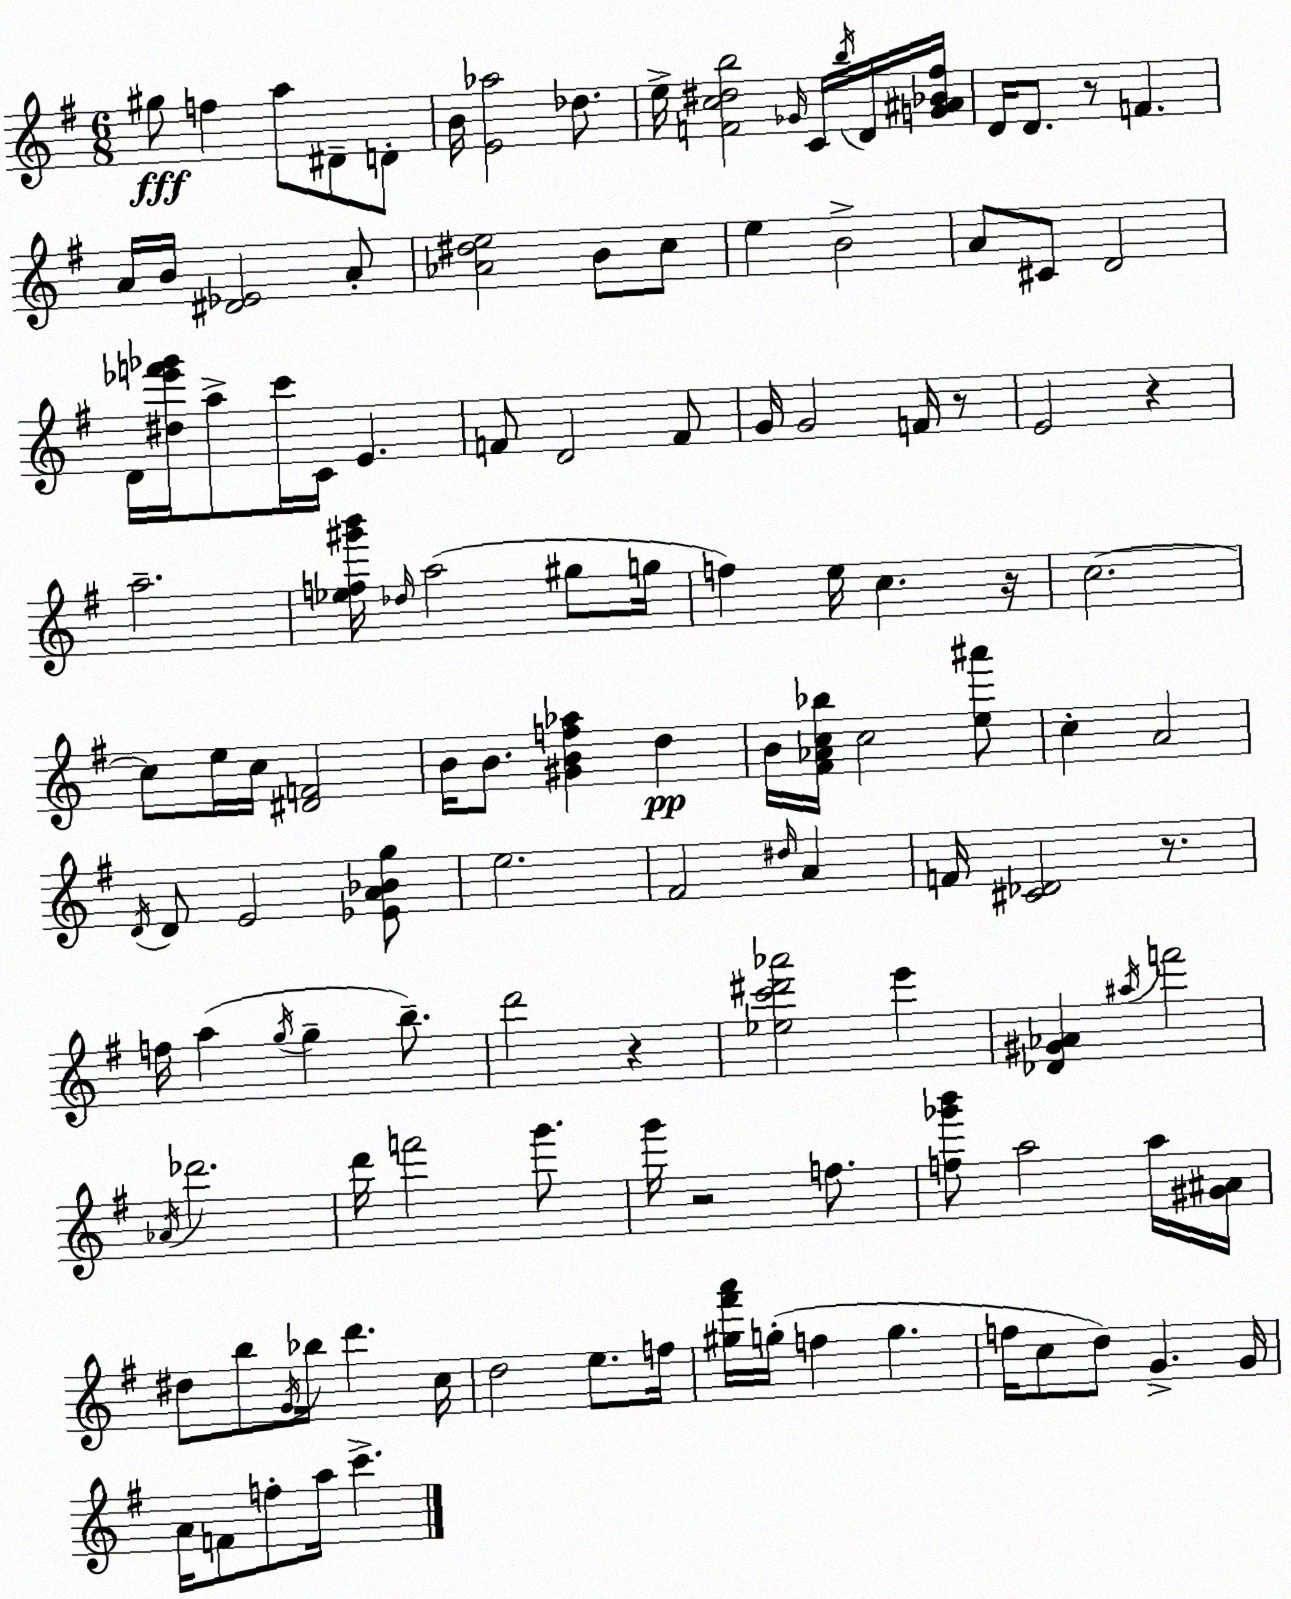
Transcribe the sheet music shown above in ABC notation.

X:1
T:
M:6/8
L:1/8
K:G
!fff!^g =f2 a !tenuto!^D .=D | B/2 [E_a]4 _d3/2 | !accent!e/2 [=Fc^db]4 {_G/2} C/2 {/b/2} =D/2 [=G^A_B^f]/2 | D/2 D3/2 z =F3 |
A/2 B/2 [^D_E]4 .A | [_A^de]4 B c | e2 !accent!B4 | A ^C D4 |
D/2 [^d_e'=f'_g']/2 !accent!a c'/2 C/2 =E3 | =F D4 =F | G/2 G4 =F/2 z | E4 z2 |
!tenuto!a6 | [_e=f^g'b']/2 {_d/2} (a4 ^g =g/2 | =f2) e/2 c3 z/2 | c6- |
c e/2 c/2 [^D=F]4 | B/2 B3/2 [^GB=f_a]2 !pp!d2 | B/2 [F_Ac_b]/2 c4 [e^a'] | .c2 A4 |
{/D/2} D E4 [_EA_Bg] | e6 | F4 {^d/2} A2 | =F/2 [^C_D]4 z3/2 |
=f/2 (a2 {/g/2} !tenuto!g2 !tenuto!b3/2) | d'4 z2 | [_ec'^d'_a']4 =e'2 | [_D^G_A]2 {/^a/2} =f'4 |
{/_A/2} _d'6 | d'/2 =f'4 g'3/2 | g'/2 z4 =f3/2 | [=f_g'b'] a4 a/2 [^G^A]/2 |
^d b {/G/2} _b/2 =d'3 c/2 | d4 e3/2 =f/2 | [^gf'a']/2 (.=g/2 =f2 =g3 | =f/2 c d) !accent!G3 G/2 |
A/2 =F .=f a/2 !accent!c'3 |]